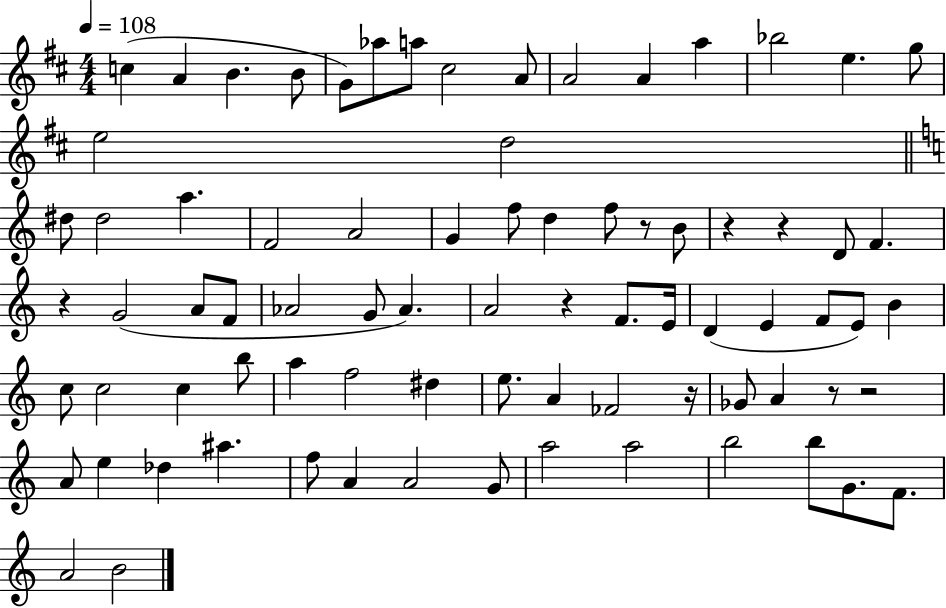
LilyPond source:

{
  \clef treble
  \numericTimeSignature
  \time 4/4
  \key d \major
  \tempo 4 = 108
  c''4( a'4 b'4. b'8 | g'8) aes''8 a''8 cis''2 a'8 | a'2 a'4 a''4 | bes''2 e''4. g''8 | \break e''2 d''2 | \bar "||" \break \key c \major dis''8 dis''2 a''4. | f'2 a'2 | g'4 f''8 d''4 f''8 r8 b'8 | r4 r4 d'8 f'4. | \break r4 g'2( a'8 f'8 | aes'2 g'8 aes'4.) | a'2 r4 f'8. e'16 | d'4( e'4 f'8 e'8) b'4 | \break c''8 c''2 c''4 b''8 | a''4 f''2 dis''4 | e''8. a'4 fes'2 r16 | ges'8 a'4 r8 r2 | \break a'8 e''4 des''4 ais''4. | f''8 a'4 a'2 g'8 | a''2 a''2 | b''2 b''8 g'8. f'8. | \break a'2 b'2 | \bar "|."
}